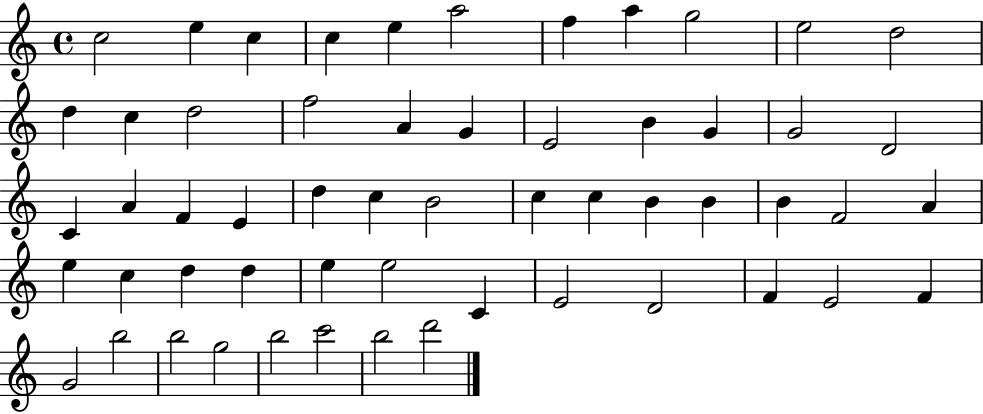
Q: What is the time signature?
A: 4/4